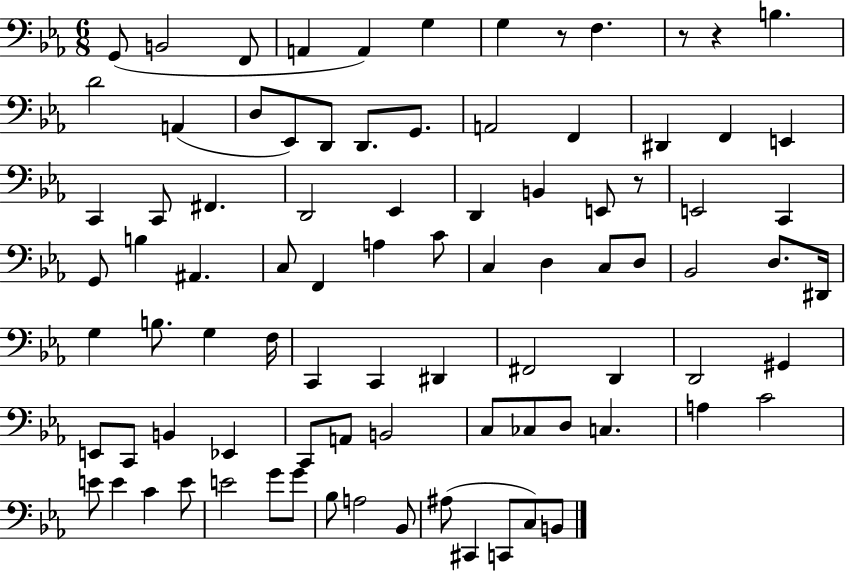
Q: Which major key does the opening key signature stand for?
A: Eb major